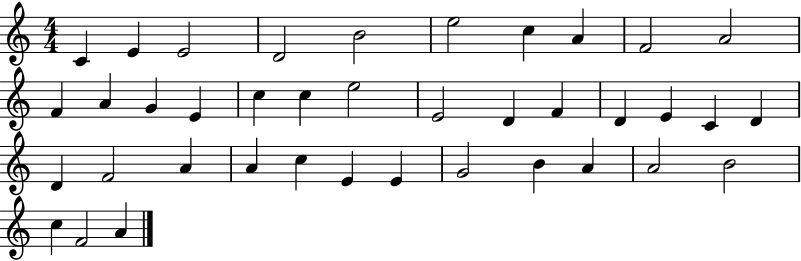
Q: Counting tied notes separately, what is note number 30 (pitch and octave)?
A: E4